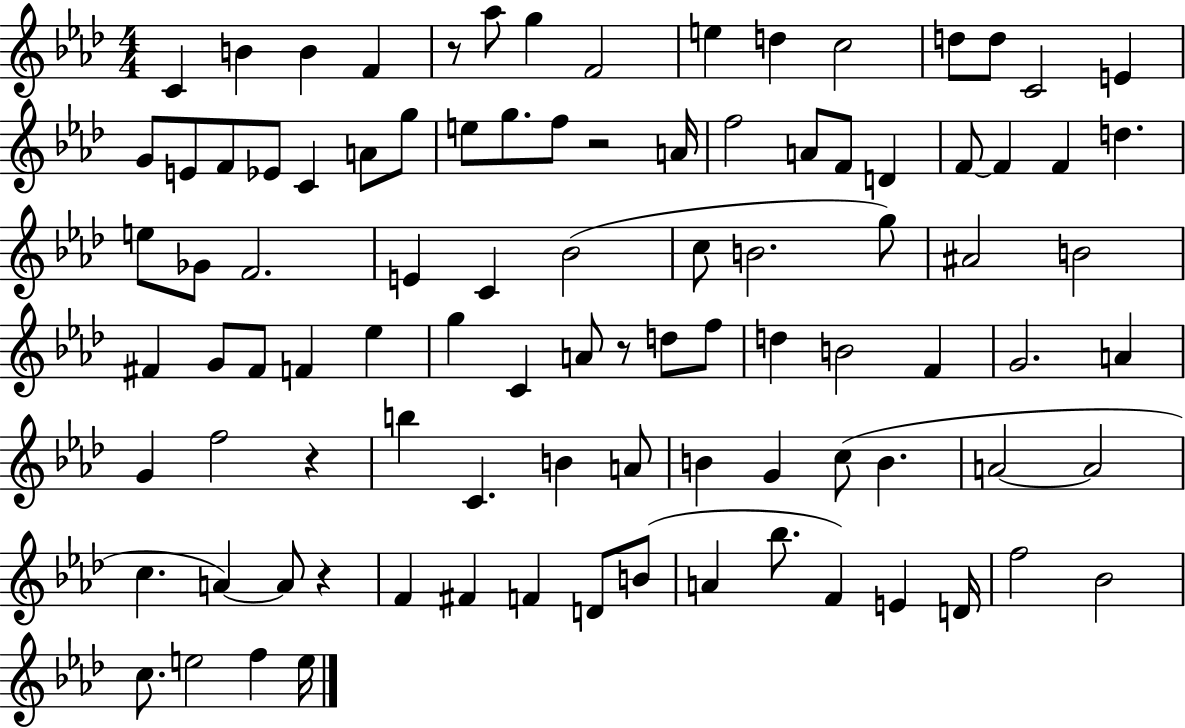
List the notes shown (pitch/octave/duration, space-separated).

C4/q B4/q B4/q F4/q R/e Ab5/e G5/q F4/h E5/q D5/q C5/h D5/e D5/e C4/h E4/q G4/e E4/e F4/e Eb4/e C4/q A4/e G5/e E5/e G5/e. F5/e R/h A4/s F5/h A4/e F4/e D4/q F4/e F4/q F4/q D5/q. E5/e Gb4/e F4/h. E4/q C4/q Bb4/h C5/e B4/h. G5/e A#4/h B4/h F#4/q G4/e F#4/e F4/q Eb5/q G5/q C4/q A4/e R/e D5/e F5/e D5/q B4/h F4/q G4/h. A4/q G4/q F5/h R/q B5/q C4/q. B4/q A4/e B4/q G4/q C5/e B4/q. A4/h A4/h C5/q. A4/q A4/e R/q F4/q F#4/q F4/q D4/e B4/e A4/q Bb5/e. F4/q E4/q D4/s F5/h Bb4/h C5/e. E5/h F5/q E5/s